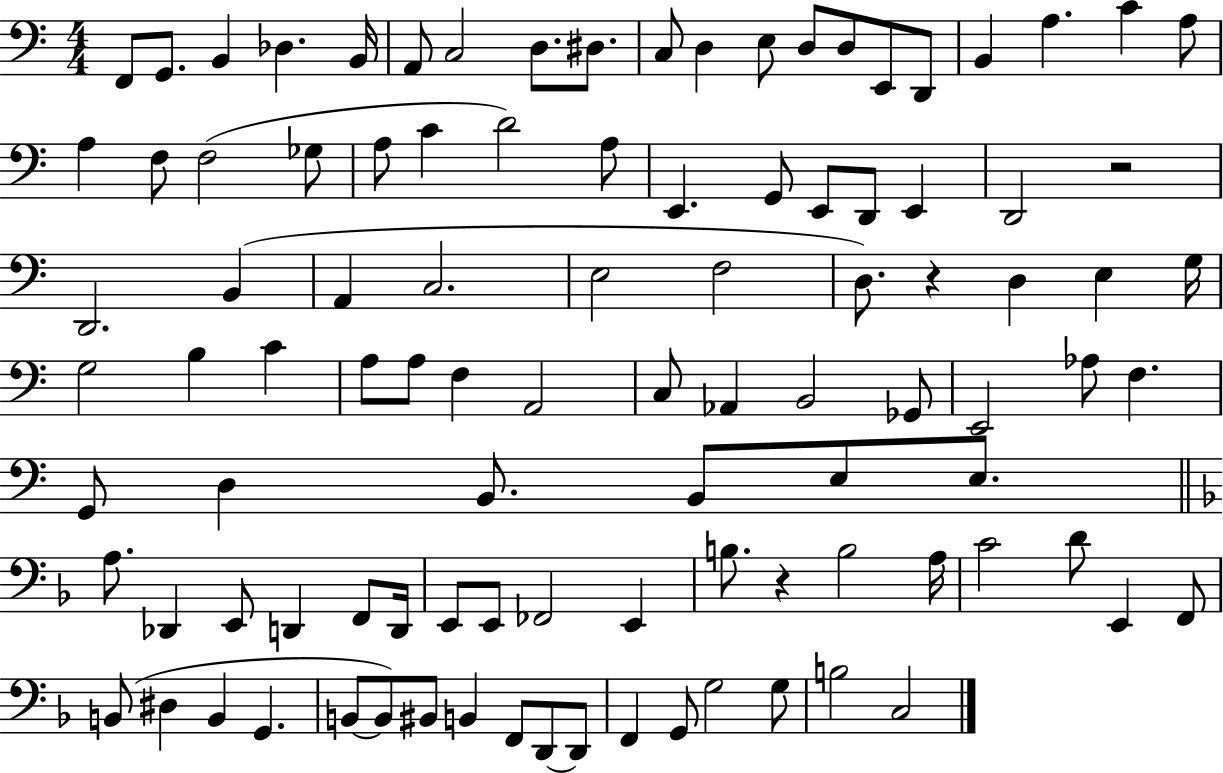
X:1
T:
M:4/4
L:1/8
K:C clef=bass
F,, G,,3/2 B,,2 _D,3 B,,/2 | A,, C,4 D,3/2 ^D,3/2 | C, D,2 E, D, D, E,, D,, | B,,2 A,3 C2 A, |
A,2 F, (F,4 _G, | A, C2 D4) A, | E,,3 G,, E,, D,, E,,2 | D,,4 z4 |
D,,6 (B,,2 | A,,2 C,6 | E,4 F,4 | D,3/2) z2 D,2 E,2 G,/2 |
G,4 B,2 C2 | A, A, F,2 A,,4 | C, _A,,2 B,,4 _G,, | E,,4 _A, F,3 |
G,, D,2 B,,3/2 B,, E, E,3/2 ||
K:F clef=bass
A,3/2 _D,,2 E,, =D,,2 F,, =D,,/2 | E,, E,, _F,,4 E,,2 | =B,3/2 z2 =B,4 A,/2 | C4 D E,,2 F,, |
(=B,, ^D,2 =B,,2 G,,3 | =B,,- =B,,) ^B,, =B,,2 F,, D,,- D,, | F,,2 G,, G,4 G, | =B,4 C,4 |]